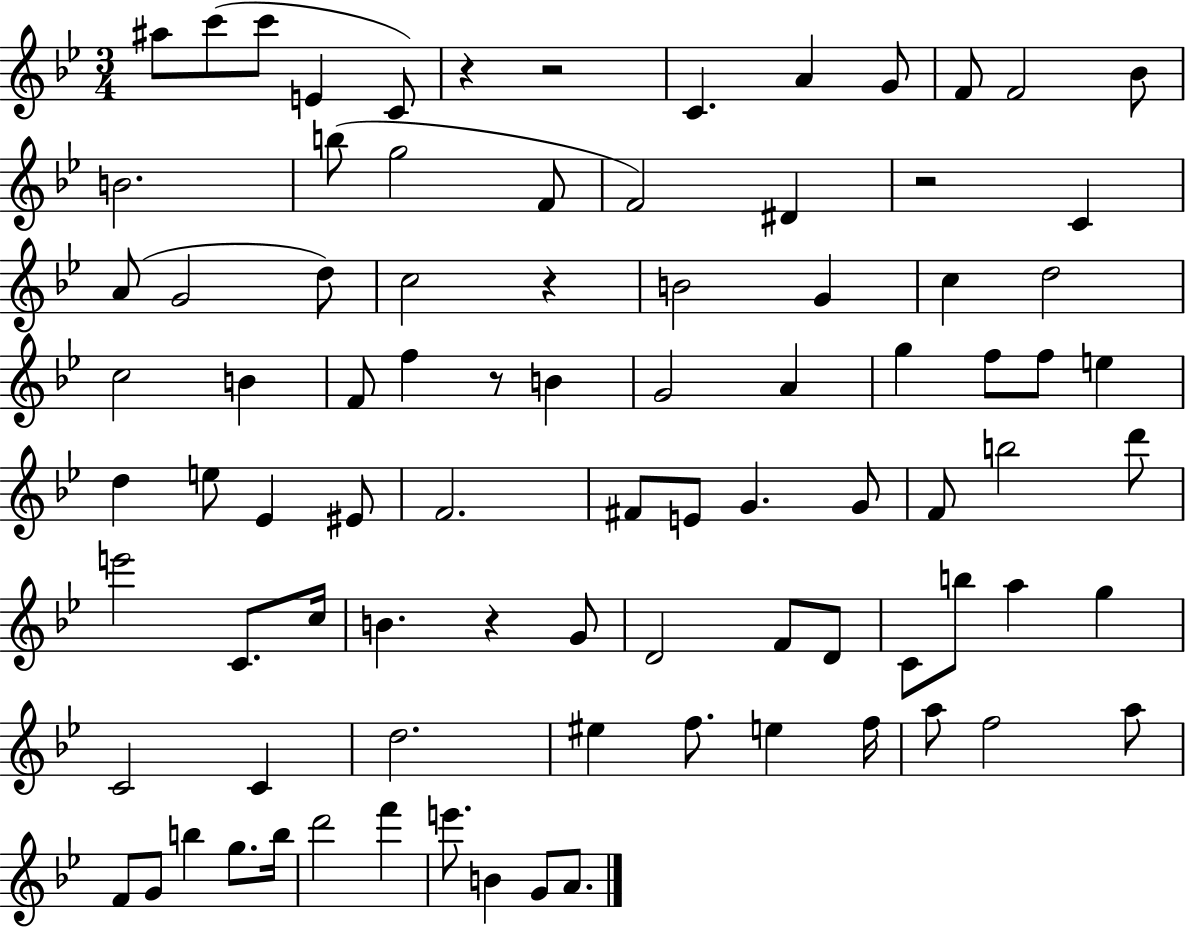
X:1
T:
M:3/4
L:1/8
K:Bb
^a (c' c' =E2 C) | z2 z4 | C3 A2 G | F F4 B |
=B6 | (=b g4 F | F4) ^D2 | z4 C2 |
(A G4 d) | c4 z2 | =B4 G2 | c2 d4 |
c4 =B2 | F f2 z =B2 | G4 A2 | g2 f f =e2 |
d2 =e _E2 ^E | F6 | ^F =E G3 G | F =b4 d' |
=e'4 C3/2 c/2 | =B3 z2 G | D4 F D | C =b a2 g2 |
C4 C2 | d6 | ^e2 f3/2 =e2 f/2 | a f4 a |
F G =b2 g3/2 =b/2 | d'4 f'2 | =e'3/2 =B2 G A3/2 |]